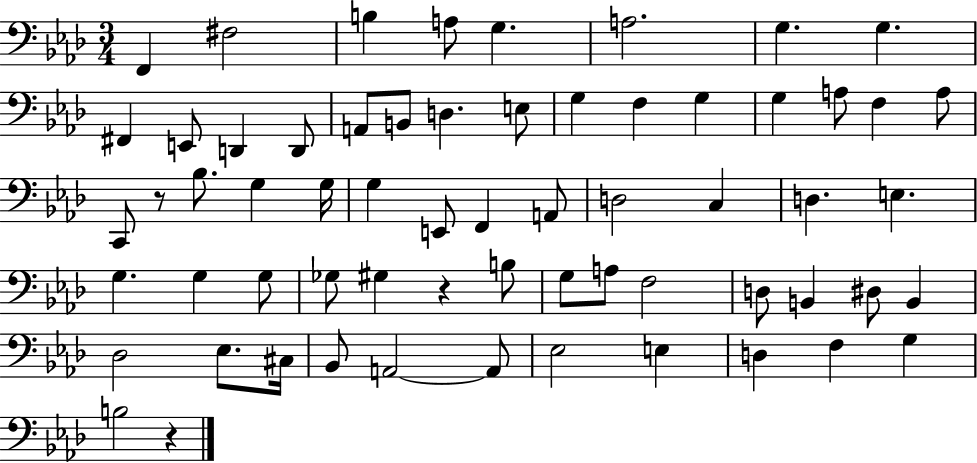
F2/q F#3/h B3/q A3/e G3/q. A3/h. G3/q. G3/q. F#2/q E2/e D2/q D2/e A2/e B2/e D3/q. E3/e G3/q F3/q G3/q G3/q A3/e F3/q A3/e C2/e R/e Bb3/e. G3/q G3/s G3/q E2/e F2/q A2/e D3/h C3/q D3/q. E3/q. G3/q. G3/q G3/e Gb3/e G#3/q R/q B3/e G3/e A3/e F3/h D3/e B2/q D#3/e B2/q Db3/h Eb3/e. C#3/s Bb2/e A2/h A2/e Eb3/h E3/q D3/q F3/q G3/q B3/h R/q